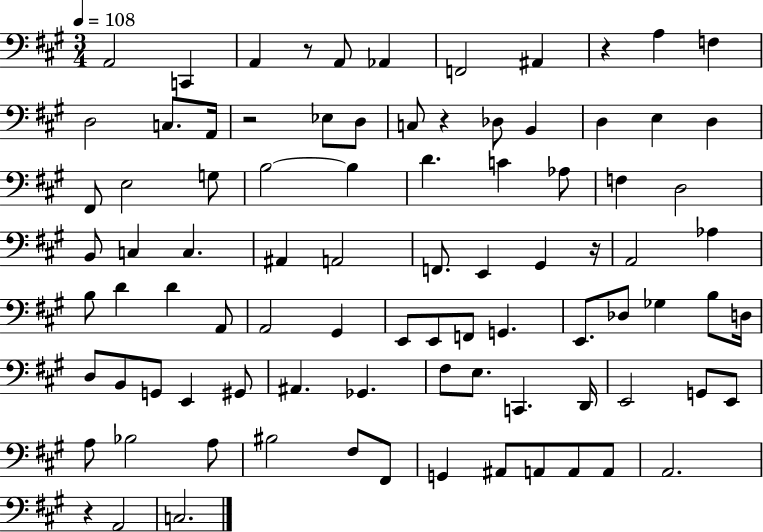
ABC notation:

X:1
T:
M:3/4
L:1/8
Q:1/4=108
K:A clef=bass
A,,4 =C,,2 | A,,2 z A,, _A,,2 | =F,,4 ^A,,2 | z2 A,2 =F,2 |
D,4 =C,3/2 A,,/2 | z4 _E, D, | =C, z2 _D, B,,2 | D,2 E,2 D,2 |
F,, E,4 =G, | B,4- B,2 | D3 =C2 _A, | =F,2 D,4 |
B,, =C,2 =C,3 | ^A,,2 =A,,4 | =F,,3/2 E,,2 G,,2 z/2 | A,,4 _A,2 |
B, D2 D2 A,, | A,,4 G,,2 | E,, E,, =F,, =G,,3 | E,,3/2 _D, _G,2 B, =D,/2 |
D, B,, =G,, E,,2 ^G,, | ^A,,3 _G,,3 | F, E,3/2 =C,,3 D,,/2 | E,,4 =G,, E,, |
A, _B,4 A, | ^B,4 F, F,, | =G,,2 ^A,, =A,, =A,, =A,, | A,,6 |
z2 A,,4 | =C,6 |]